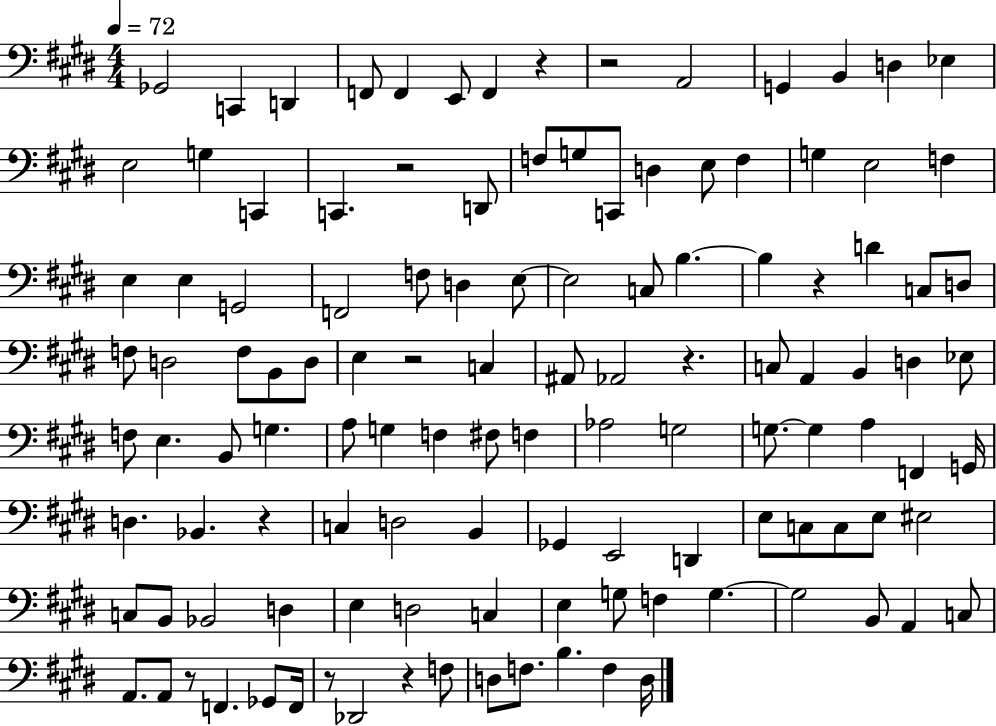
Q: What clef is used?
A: bass